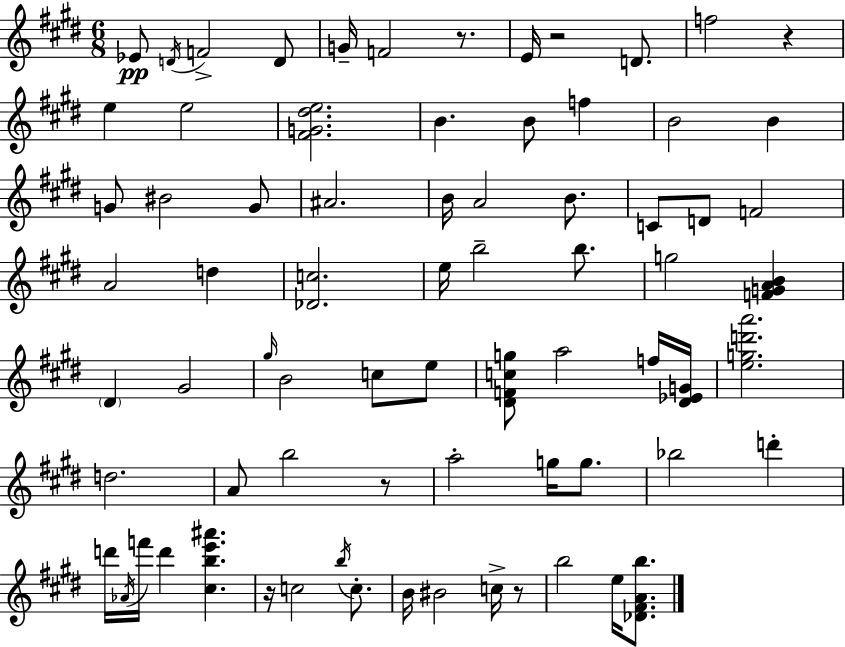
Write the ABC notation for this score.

X:1
T:
M:6/8
L:1/8
K:E
!pp!_E {/=D/2} !accent!=F4 =D | !tenuto!=G/2 =F4 z3/2 | E/2 z4 =D3/2 | =f4 z2 |
e2 e4 | [F=Gde]6 | B3 B =f2 | B4 B2 |
=G ^B4 =G | ^A6 | B/2 A4 B3/2 | =C =D =F4 |
A4 =d2 | [_D=c]6 | e/2 !tenuto!b4 b3/2 | =g4 [=F=GAB]2 |
D2 G4 | {g/2} B4 =c e | [D=F=c=g] a4 =f/2 [D_E=G]/2 | [e=g=d'a']6 |
=d6 | A b4 z | .a4 =g/2 =g3/2 | _b4 .=d'2 |
=d'/2 {/_A/2} =f'/2 =d'2 [cbe'^a']3 | z/2 =c4 {/b/2} .=c3/2 | B/2 ^B4 !accent!=c/2 z | b4 e/2 [_DFAb]3/2 |]